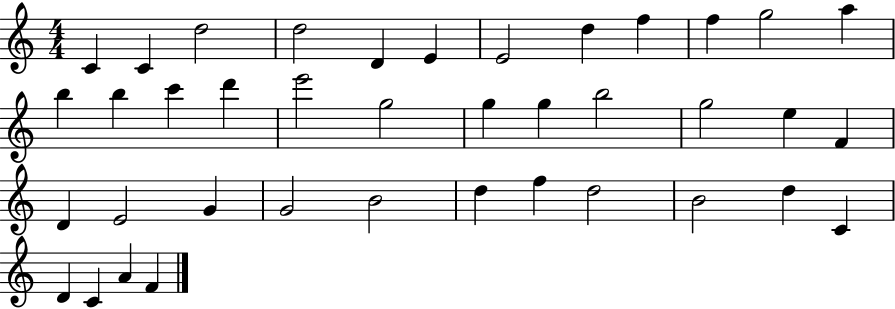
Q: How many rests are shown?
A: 0